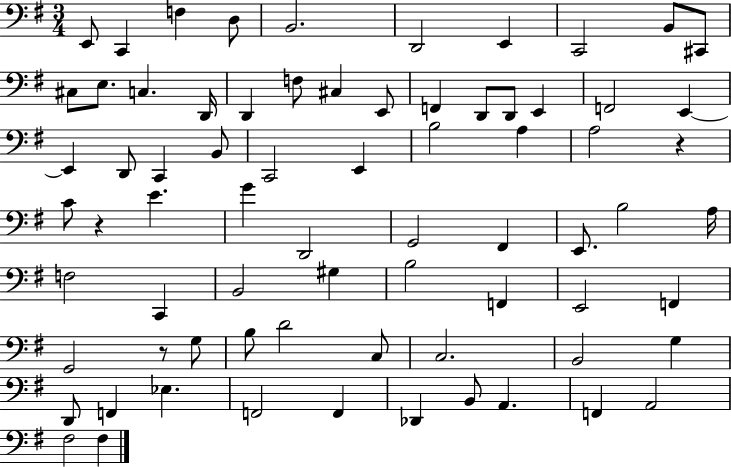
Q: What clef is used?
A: bass